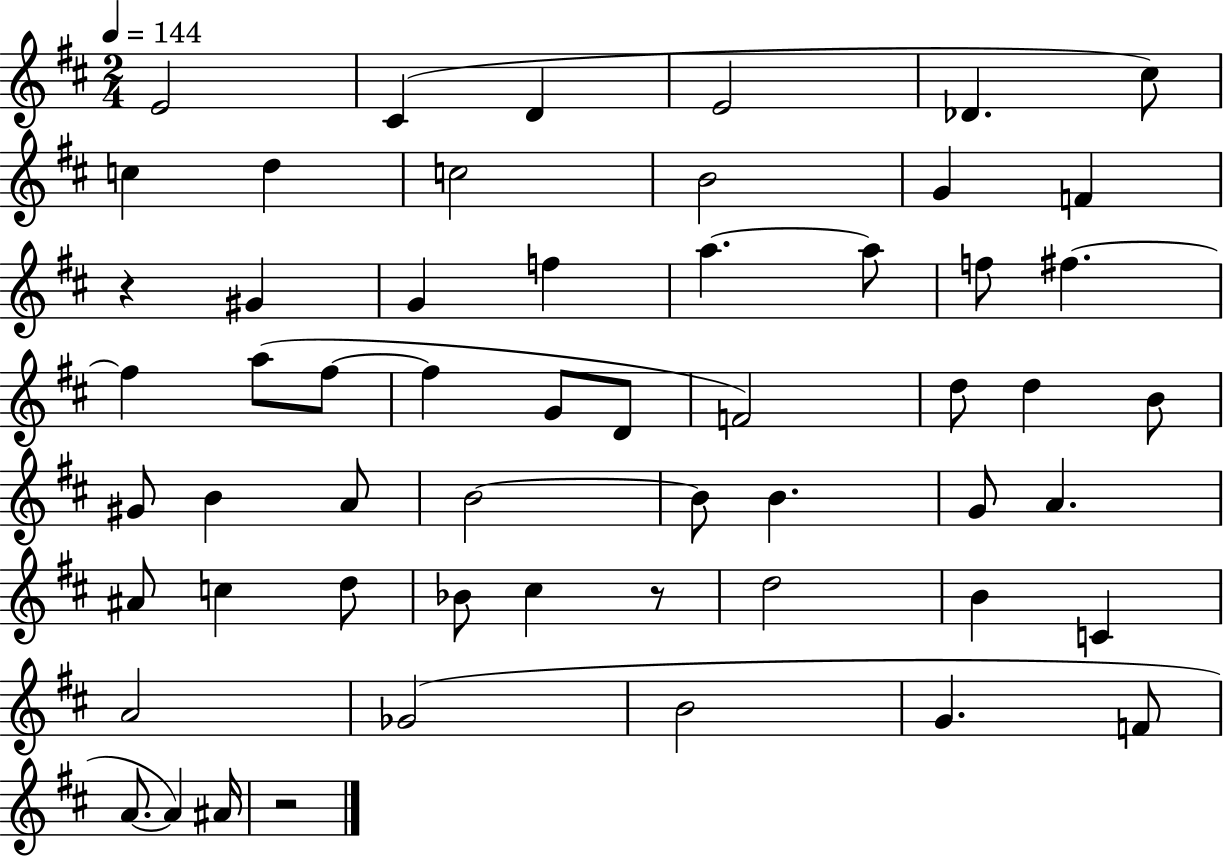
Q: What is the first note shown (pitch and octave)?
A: E4